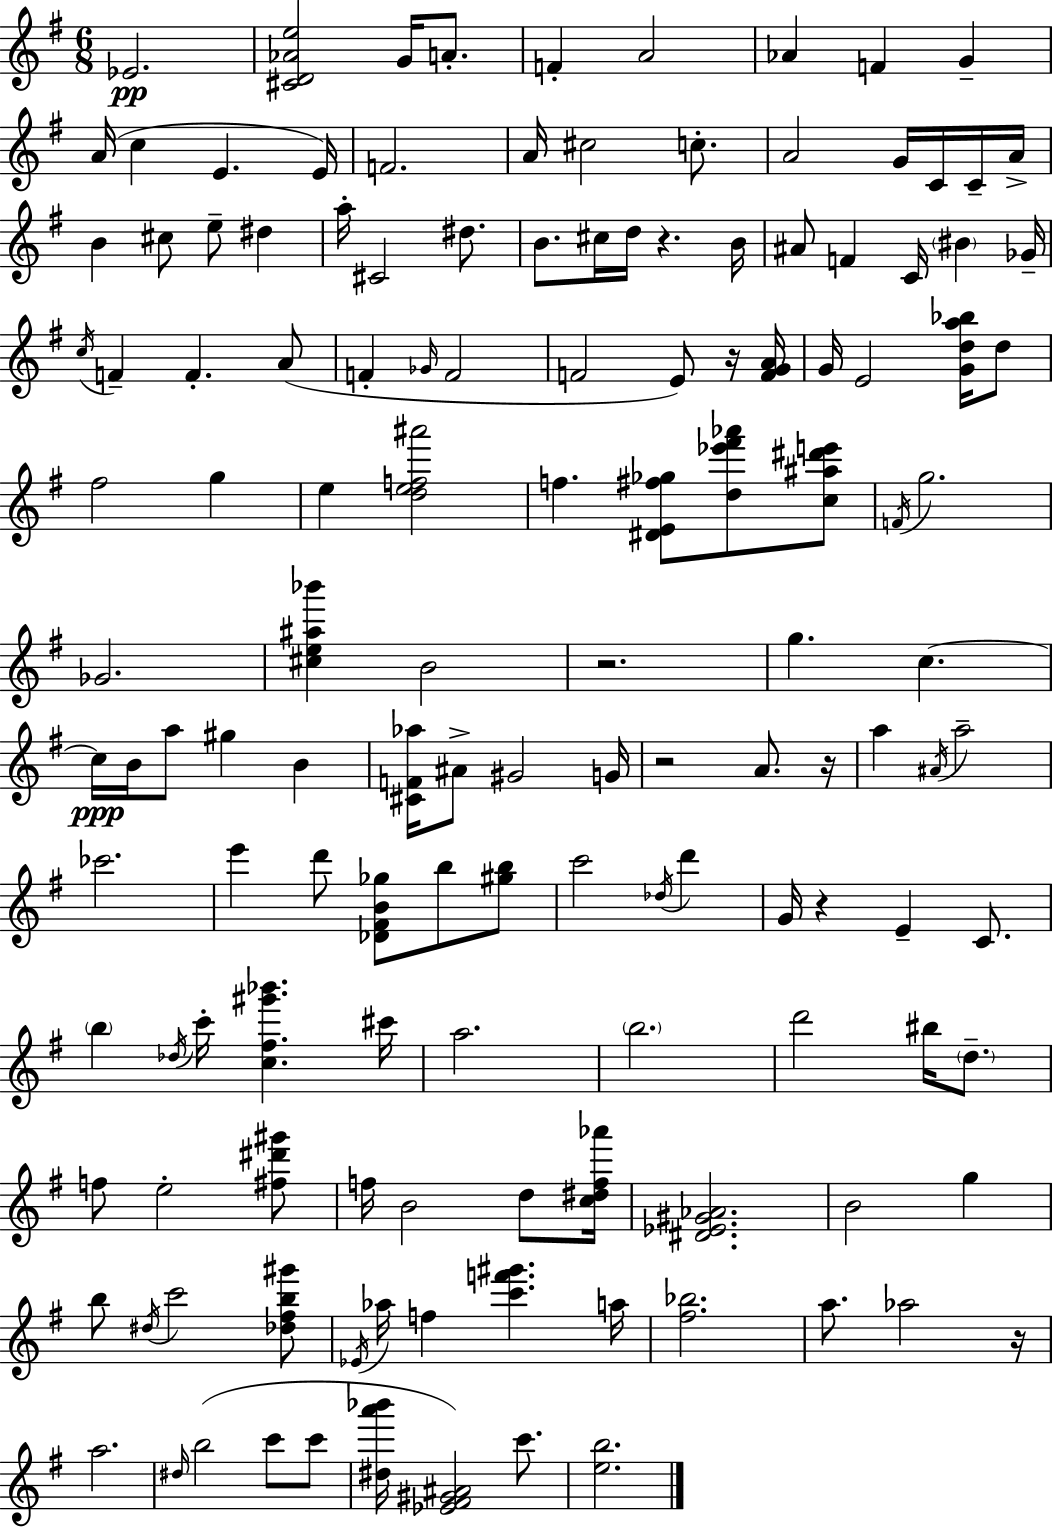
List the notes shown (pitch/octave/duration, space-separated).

Eb4/h. [C#4,D4,Ab4,E5]/h G4/s A4/e. F4/q A4/h Ab4/q F4/q G4/q A4/s C5/q E4/q. E4/s F4/h. A4/s C#5/h C5/e. A4/h G4/s C4/s C4/s A4/s B4/q C#5/e E5/e D#5/q A5/s C#4/h D#5/e. B4/e. C#5/s D5/s R/q. B4/s A#4/e F4/q C4/s B#4/q Gb4/s {C5/s} F4/q F4/q. A4/e F4/q {Gb4/s} F4/h F4/h E4/e R/s [F4,G4,A4]/s G4/s E4/h [G4,D5,A5,Bb5]/s D5/e F#5/h G5/q E5/q [D5,E5,F5,A#6]/h F5/q. [D#4,E4,F#5,Gb5]/e [D5,Eb6,F#6,Ab6]/e [C5,A#5,D#6,E6]/e {F4/s} G5/h. Gb4/h. [C#5,E5,A#5,Bb6]/q B4/h R/h. G5/q. C5/q. C5/s B4/s A5/e G#5/q B4/q [C#4,F4,Ab5]/s A#4/e G#4/h G4/s R/h A4/e. R/s A5/q {A#4/s} A5/h Cb6/h. E6/q D6/e [Db4,F#4,B4,Gb5]/e B5/e [G#5,B5]/e C6/h {Db5/s} D6/q G4/s R/q E4/q C4/e. B5/q {Db5/s} C6/s [C5,F#5,G#6,Bb6]/q. C#6/s A5/h. B5/h. D6/h B#5/s D5/e. F5/e E5/h [F#5,D#6,G#6]/e F5/s B4/h D5/e [C5,D#5,F5,Ab6]/s [D#4,Eb4,G#4,Ab4]/h. B4/h G5/q B5/e {D#5/s} C6/h [Db5,F#5,B5,G#6]/e {Eb4/s} Ab5/s F5/q [C6,F6,G#6]/q. A5/s [F#5,Bb5]/h. A5/e. Ab5/h R/s A5/h. {D#5/s} B5/h C6/e C6/e [D#5,A6,Bb6]/s [Eb4,F#4,G#4,A#4]/h C6/e. [E5,B5]/h.